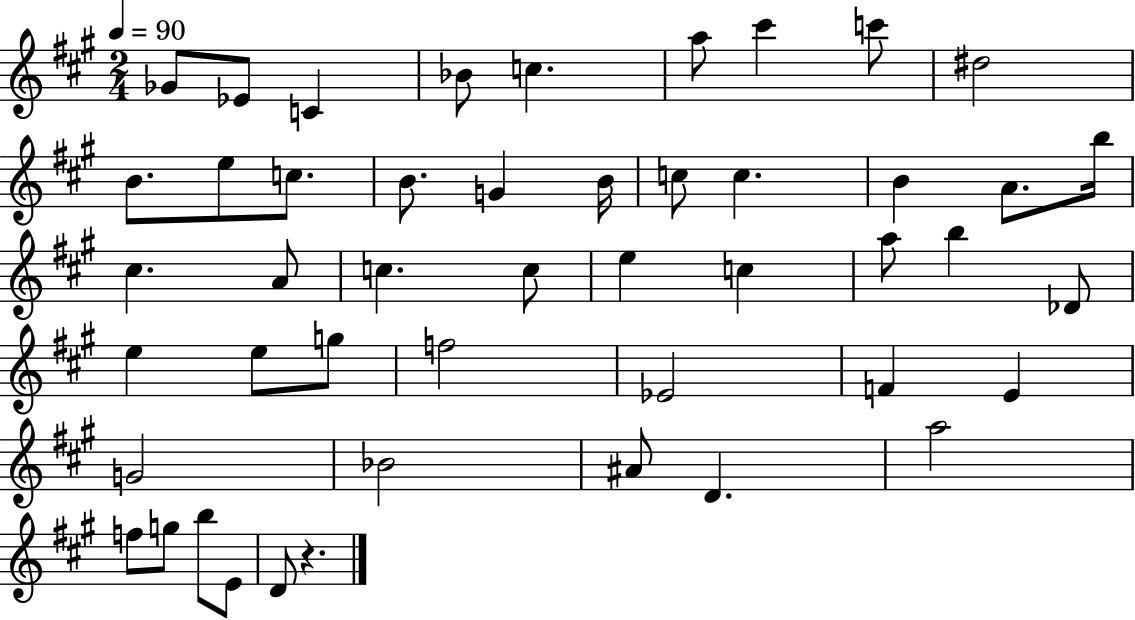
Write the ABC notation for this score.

X:1
T:
M:2/4
L:1/8
Q:1/4=90
K:A
_G _E =C2 | _B =c3 | a c'2 =c' | ^d4 |
B3/2 e =c3/2 | B3/2 =G2 B/2 | =c =c3 | B2 A3/2 b/2 |
c3 A | =c3 =c | e2 =c2 | a b2 _D |
e2 e =g | =f4 | _E4 | =F2 E2 |
=G4 | _B4 | ^A D3 | a4 |
=f =g b E | D z3 |]